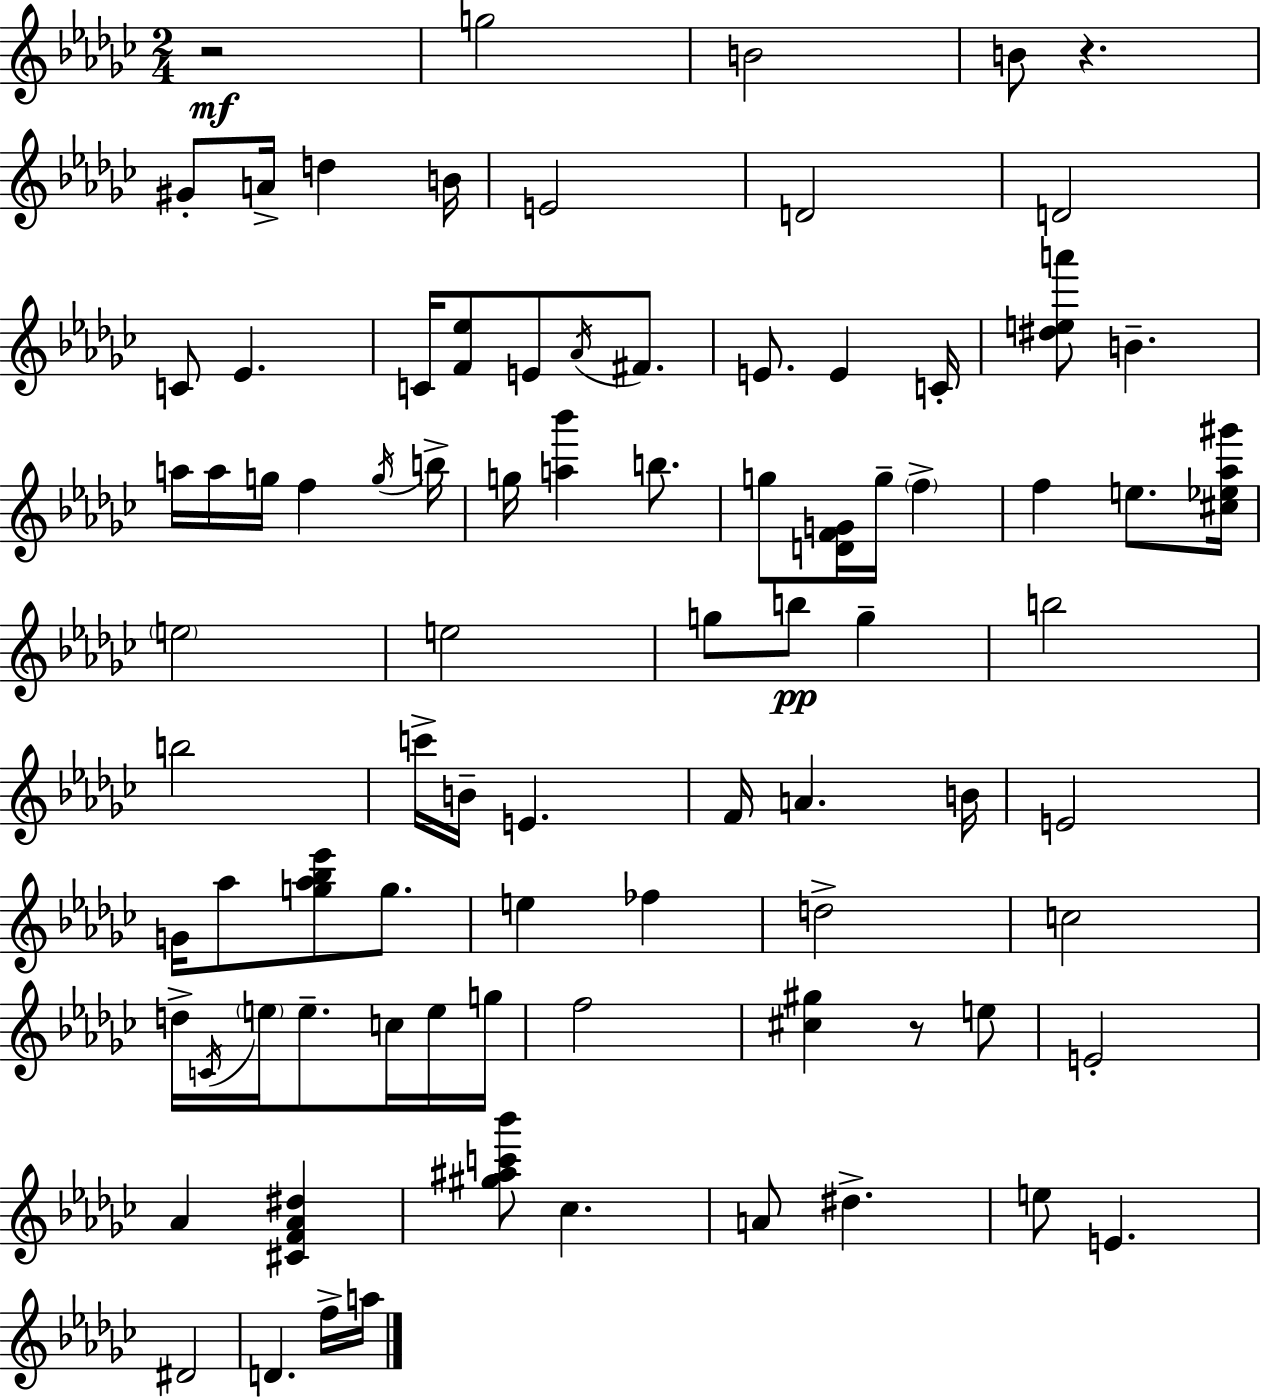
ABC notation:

X:1
T:
M:2/4
L:1/8
K:Ebm
!mf!z4 | =g4 | =B4 | =B z3 |
.^G !accent!=A/2 =d2 =B/2 | =E4 | =D4 | =D4 |
=C E3 | =C/2 [Fe] =E {/A/2} ^F3/2 | =E3/2 =E2 .=C/2 | [^d=e=a'] !tenuto!=B3 |
=a/2 =a/2 =g/2 f2 {/=g/2} !accent!=b/2 | =g/2 [=ab']2 =b3/2 | =g [=DF=G]/2 !tenuto!=g/2 !accent!f2 | f2 =e3/2 [^c_ea^g']/2 |
=e4 | =e4 | =g !pp!=b !tenuto!=g2 | =b4 |
=b4 | !accent!=c'/2 !tenuto!=B/2 =E3 | F/2 =A3 =B/2 | =E4 |
=G/2 a [=gabe'] =g3/2 | =e2 _f2 | !accent!=d4 | =c4 |
!accent!=d/2 {/=C/2} =e/2 !tenuto!=e3/2 =c/2 =e/2 =g/2 | f4 | [^c^g]2 z =e | .=E4 |
A2 [^CFA^d]2 | [^g^a=c'b'] _c3 | =A !accent!^d3 | =e =E3 |
^D4 | =D3 !accent!f/2 =a/2 |]